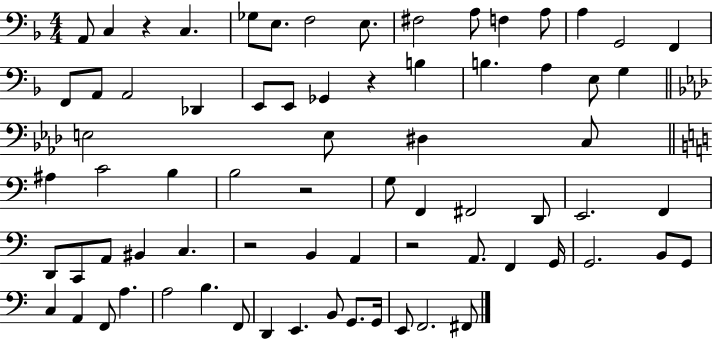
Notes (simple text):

A2/e C3/q R/q C3/q. Gb3/e E3/e. F3/h E3/e. F#3/h A3/e F3/q A3/e A3/q G2/h F2/q F2/e A2/e A2/h Db2/q E2/e E2/e Gb2/q R/q B3/q B3/q. A3/q E3/e G3/q E3/h E3/e D#3/q C3/e A#3/q C4/h B3/q B3/h R/h G3/e F2/q F#2/h D2/e E2/h. F2/q D2/e C2/e A2/e B#2/q C3/q. R/h B2/q A2/q R/h A2/e. F2/q G2/s G2/h. B2/e G2/e C3/q A2/q F2/e A3/q. A3/h B3/q. F2/e D2/q E2/q. B2/e G2/e. G2/s E2/e F2/h. F#2/e